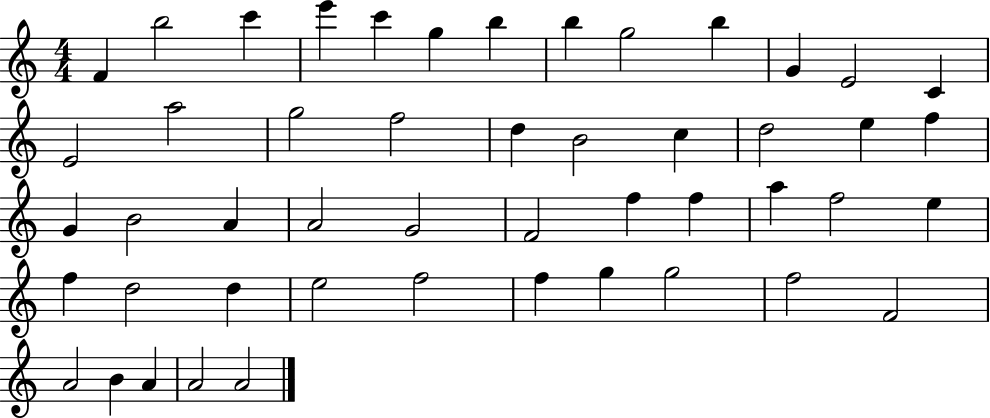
F4/q B5/h C6/q E6/q C6/q G5/q B5/q B5/q G5/h B5/q G4/q E4/h C4/q E4/h A5/h G5/h F5/h D5/q B4/h C5/q D5/h E5/q F5/q G4/q B4/h A4/q A4/h G4/h F4/h F5/q F5/q A5/q F5/h E5/q F5/q D5/h D5/q E5/h F5/h F5/q G5/q G5/h F5/h F4/h A4/h B4/q A4/q A4/h A4/h